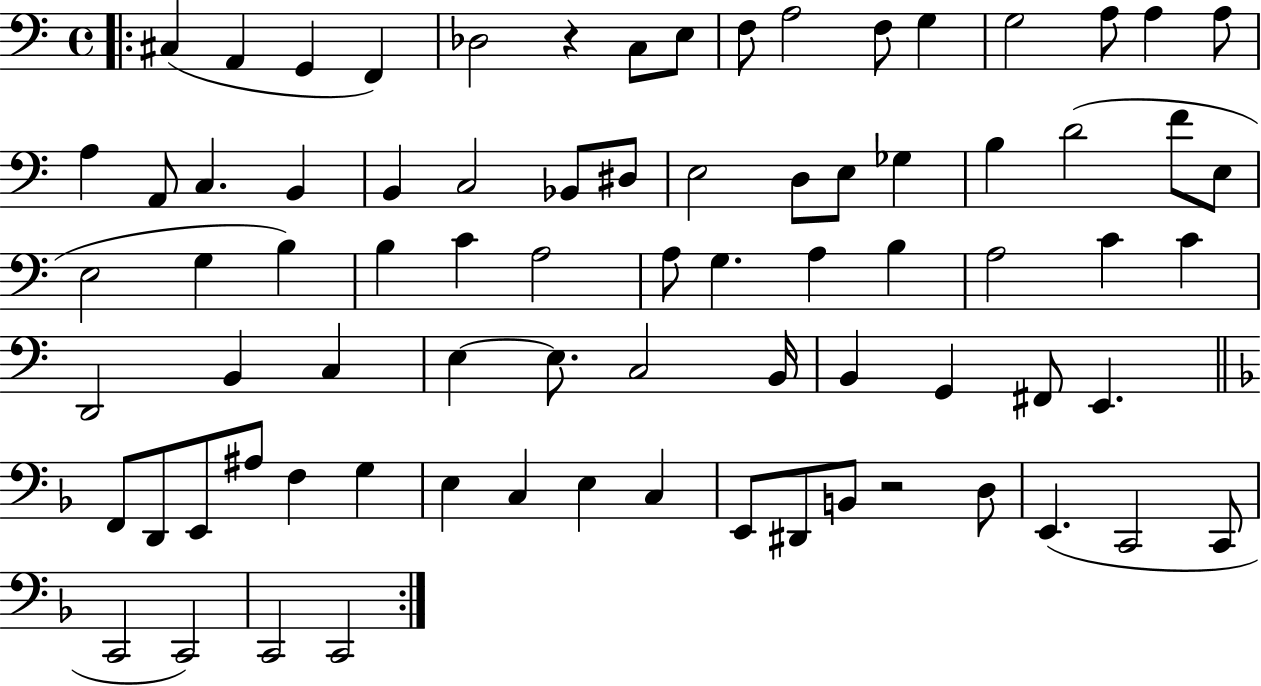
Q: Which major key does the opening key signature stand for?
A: C major